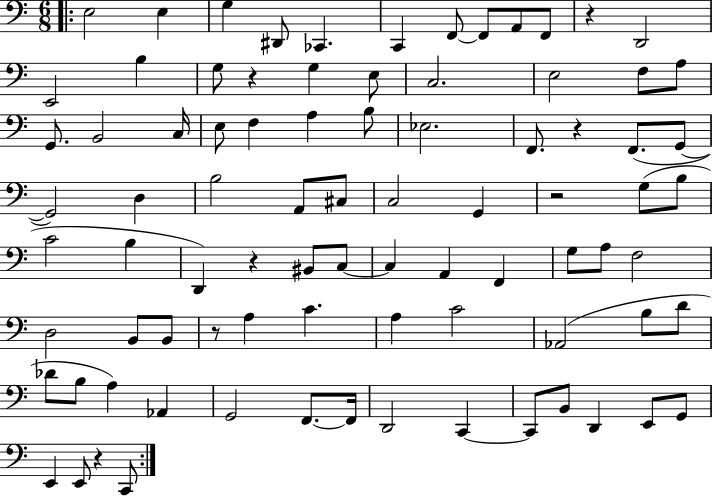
X:1
T:
M:6/8
L:1/8
K:C clef=bass
|: E,4 E,2 | G,2 ^D,, _C,,3 | C,,2 F,,- F,, A,, F,, | z2 D,,4 |
E,,4 B,2 | G, z2 G,2 E, | C,6 | E,4 F, A, |
G,,3/2 B,,4 C,/2 | E, F,2 A,2 B, | _E,6 | F,,3/2 z2 (F,,3/2 G,,- |
G,,4) D,2 | B,4 A,, ^C, | C,4 G,,2 | z4 (G, B, |
C4 B,2 | D,,2) z2 ^B,, C,- | C,2 A,,2 F,,2 | G, A, F,4 |
D,4 B,, B,, | z A,2 C3 | A,2 C4 | (_A,,4 B, D |
_D B, A,2) _A,,2 | G,,4 F,,3/2- F,,/2 | D,,4 C,,2- | C,, B,, D,,2 E,, G,, |
E,,2 E,, z2 C,, :|